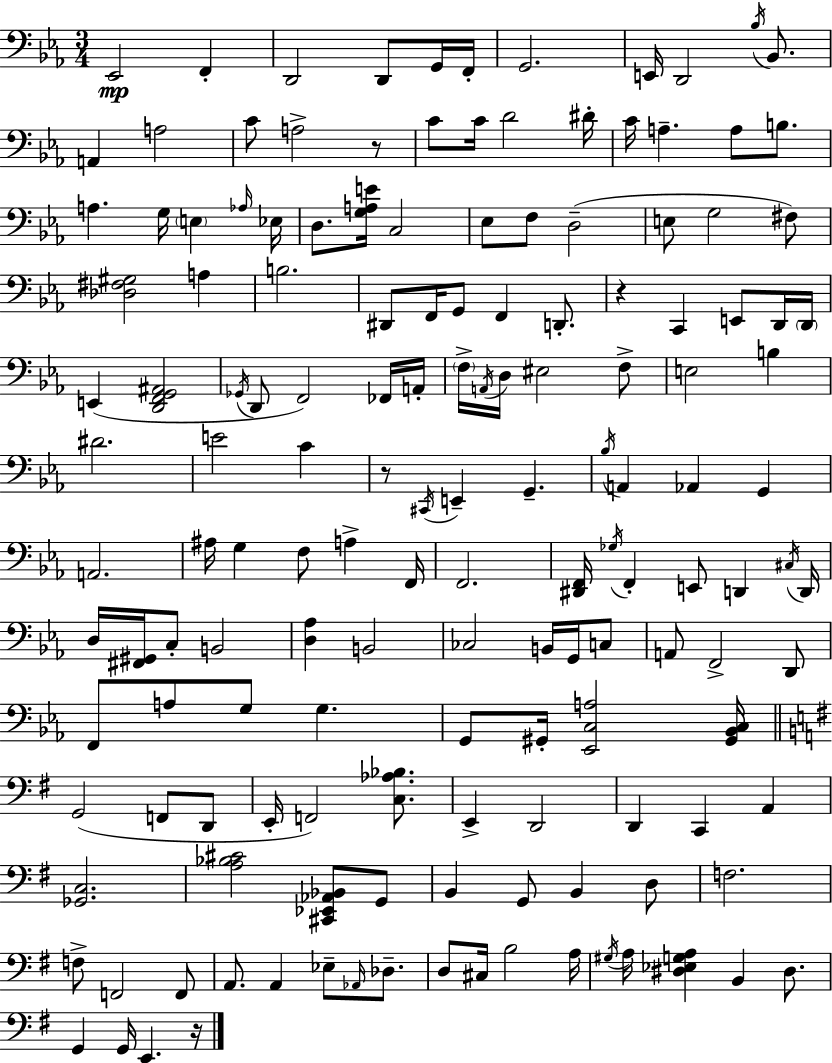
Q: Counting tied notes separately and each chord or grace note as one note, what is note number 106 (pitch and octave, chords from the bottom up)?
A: G#2